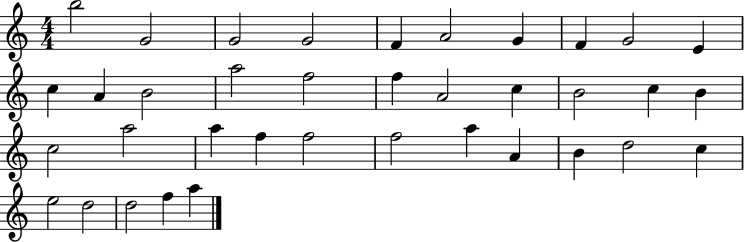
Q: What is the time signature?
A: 4/4